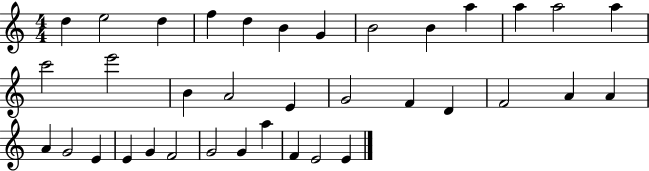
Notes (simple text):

D5/q E5/h D5/q F5/q D5/q B4/q G4/q B4/h B4/q A5/q A5/q A5/h A5/q C6/h E6/h B4/q A4/h E4/q G4/h F4/q D4/q F4/h A4/q A4/q A4/q G4/h E4/q E4/q G4/q F4/h G4/h G4/q A5/q F4/q E4/h E4/q